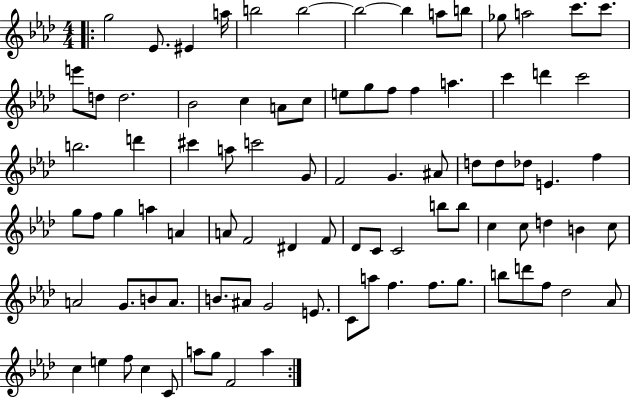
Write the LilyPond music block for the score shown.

{
  \clef treble
  \numericTimeSignature
  \time 4/4
  \key aes \major
  \repeat volta 2 { \bar ".|:" g''2 ees'8. eis'4 a''16 | b''2 b''2~ | b''2~ b''4 a''8 b''8 | ges''8 a''2 c'''8. c'''8. | \break e'''8 d''8 d''2. | bes'2 c''4 a'8 c''8 | e''8 g''8 f''8 f''4 a''4. | c'''4 d'''4 c'''2 | \break b''2. d'''4 | cis'''4 a''8 c'''2 g'8 | f'2 g'4. ais'8 | d''8 d''8 des''8 e'4. f''4 | \break g''8 f''8 g''4 a''4 a'4 | a'8 f'2 dis'4 f'8 | des'8 c'8 c'2 b''8 b''8 | c''4 c''8 d''4 b'4 c''8 | \break a'2 g'8. b'8 a'8. | b'8. ais'8 g'2 e'8. | c'8 a''8 f''4. f''8. g''8. | b''8 d'''8 f''8 des''2 aes'8 | \break c''4 e''4 f''8 c''4 c'8 | a''8 g''8 f'2 a''4 | }
}